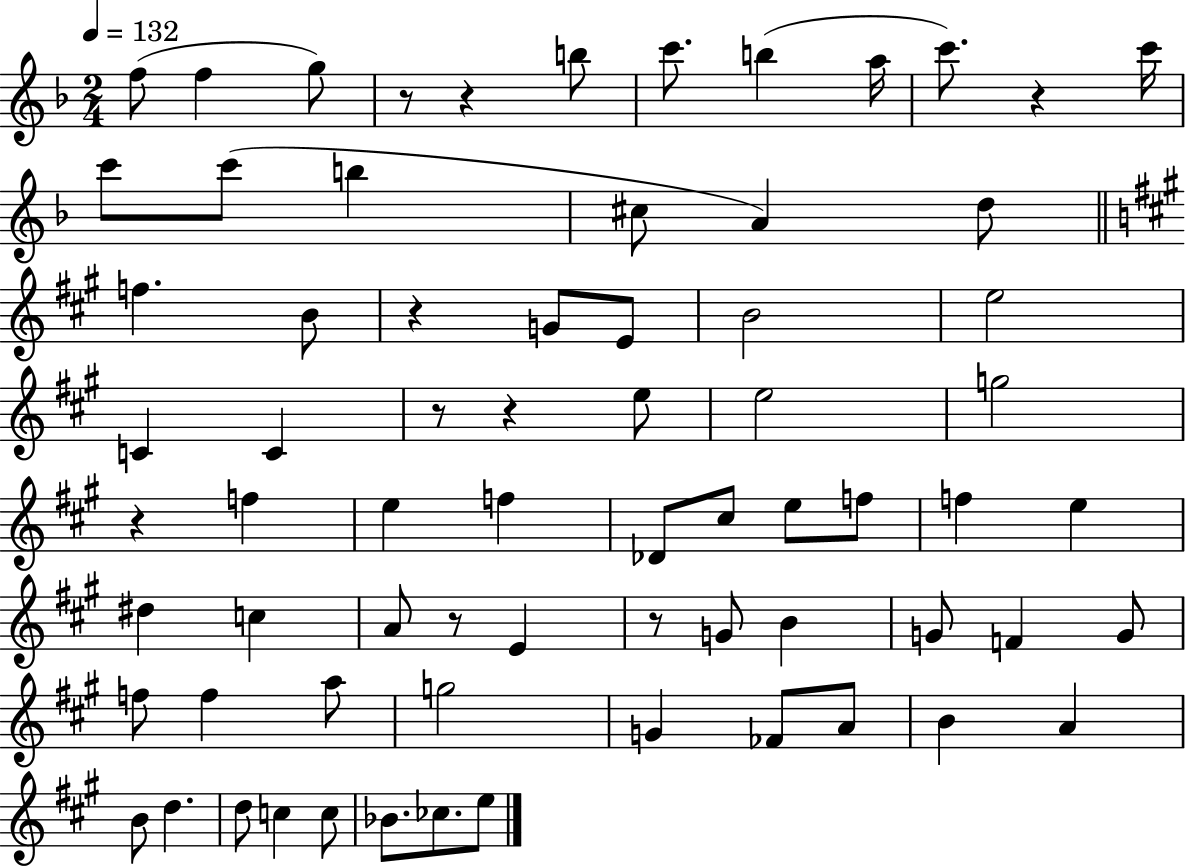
{
  \clef treble
  \numericTimeSignature
  \time 2/4
  \key f \major
  \tempo 4 = 132
  f''8( f''4 g''8) | r8 r4 b''8 | c'''8. b''4( a''16 | c'''8.) r4 c'''16 | \break c'''8 c'''8( b''4 | cis''8 a'4) d''8 | \bar "||" \break \key a \major f''4. b'8 | r4 g'8 e'8 | b'2 | e''2 | \break c'4 c'4 | r8 r4 e''8 | e''2 | g''2 | \break r4 f''4 | e''4 f''4 | des'8 cis''8 e''8 f''8 | f''4 e''4 | \break dis''4 c''4 | a'8 r8 e'4 | r8 g'8 b'4 | g'8 f'4 g'8 | \break f''8 f''4 a''8 | g''2 | g'4 fes'8 a'8 | b'4 a'4 | \break b'8 d''4. | d''8 c''4 c''8 | bes'8. ces''8. e''8 | \bar "|."
}